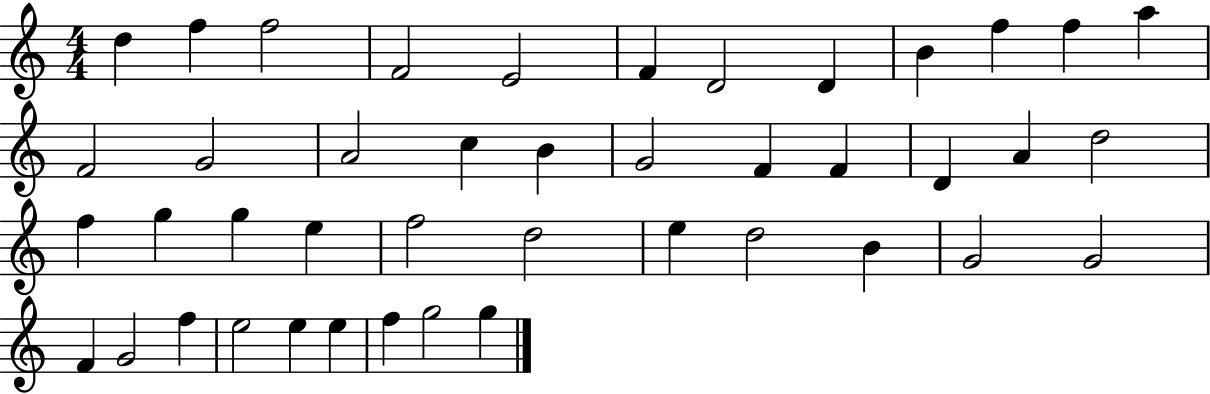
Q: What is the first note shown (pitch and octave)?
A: D5